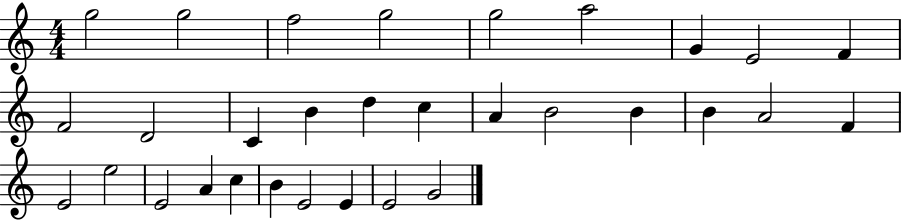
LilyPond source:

{
  \clef treble
  \numericTimeSignature
  \time 4/4
  \key c \major
  g''2 g''2 | f''2 g''2 | g''2 a''2 | g'4 e'2 f'4 | \break f'2 d'2 | c'4 b'4 d''4 c''4 | a'4 b'2 b'4 | b'4 a'2 f'4 | \break e'2 e''2 | e'2 a'4 c''4 | b'4 e'2 e'4 | e'2 g'2 | \break \bar "|."
}